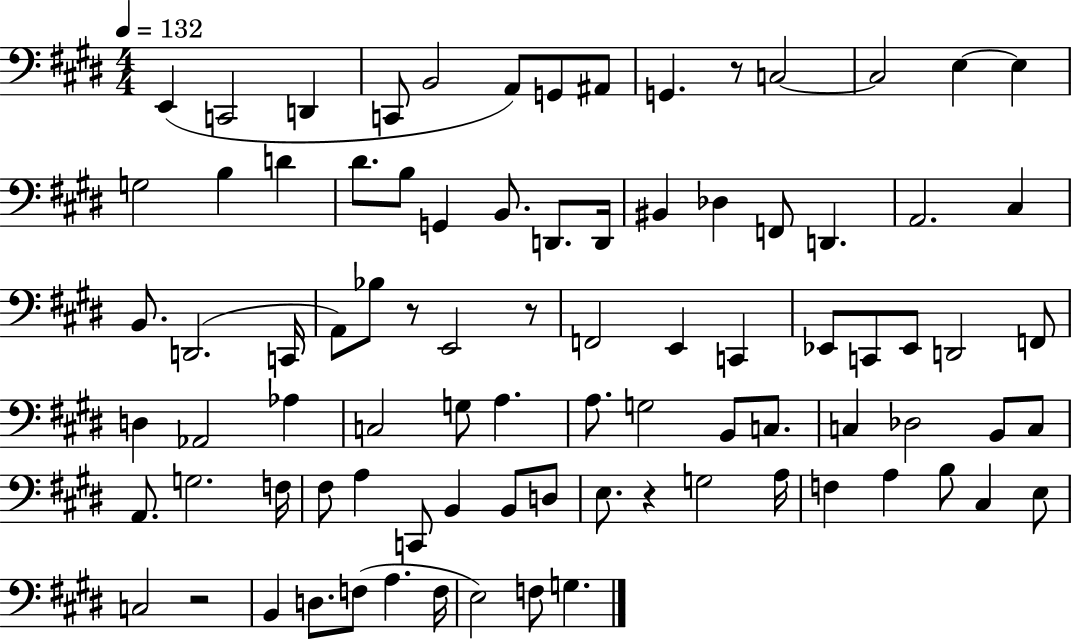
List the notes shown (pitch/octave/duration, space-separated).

E2/q C2/h D2/q C2/e B2/h A2/e G2/e A#2/e G2/q. R/e C3/h C3/h E3/q E3/q G3/h B3/q D4/q D#4/e. B3/e G2/q B2/e. D2/e. D2/s B#2/q Db3/q F2/e D2/q. A2/h. C#3/q B2/e. D2/h. C2/s A2/e Bb3/e R/e E2/h R/e F2/h E2/q C2/q Eb2/e C2/e Eb2/e D2/h F2/e D3/q Ab2/h Ab3/q C3/h G3/e A3/q. A3/e. G3/h B2/e C3/e. C3/q Db3/h B2/e C3/e A2/e. G3/h. F3/s F#3/e A3/q C2/e B2/q B2/e D3/e E3/e. R/q G3/h A3/s F3/q A3/q B3/e C#3/q E3/e C3/h R/h B2/q D3/e. F3/e A3/q. F3/s E3/h F3/e G3/q.